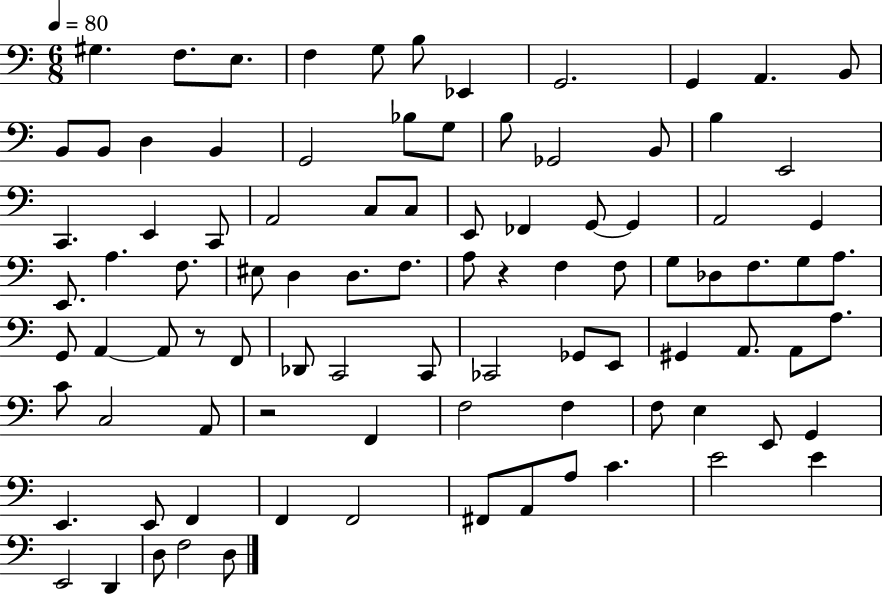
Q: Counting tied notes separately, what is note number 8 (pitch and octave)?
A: G2